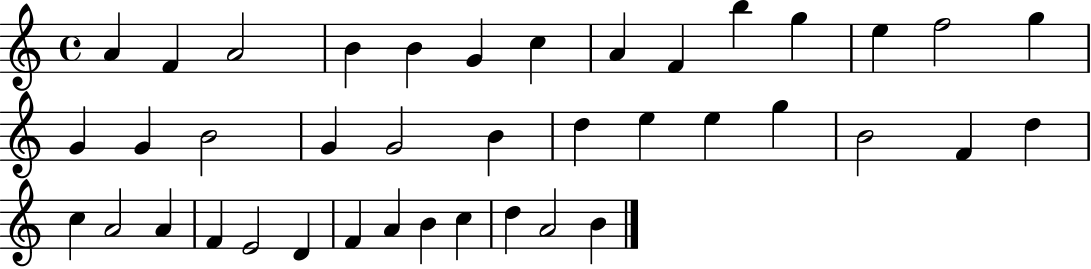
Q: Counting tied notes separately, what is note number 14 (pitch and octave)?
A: G5